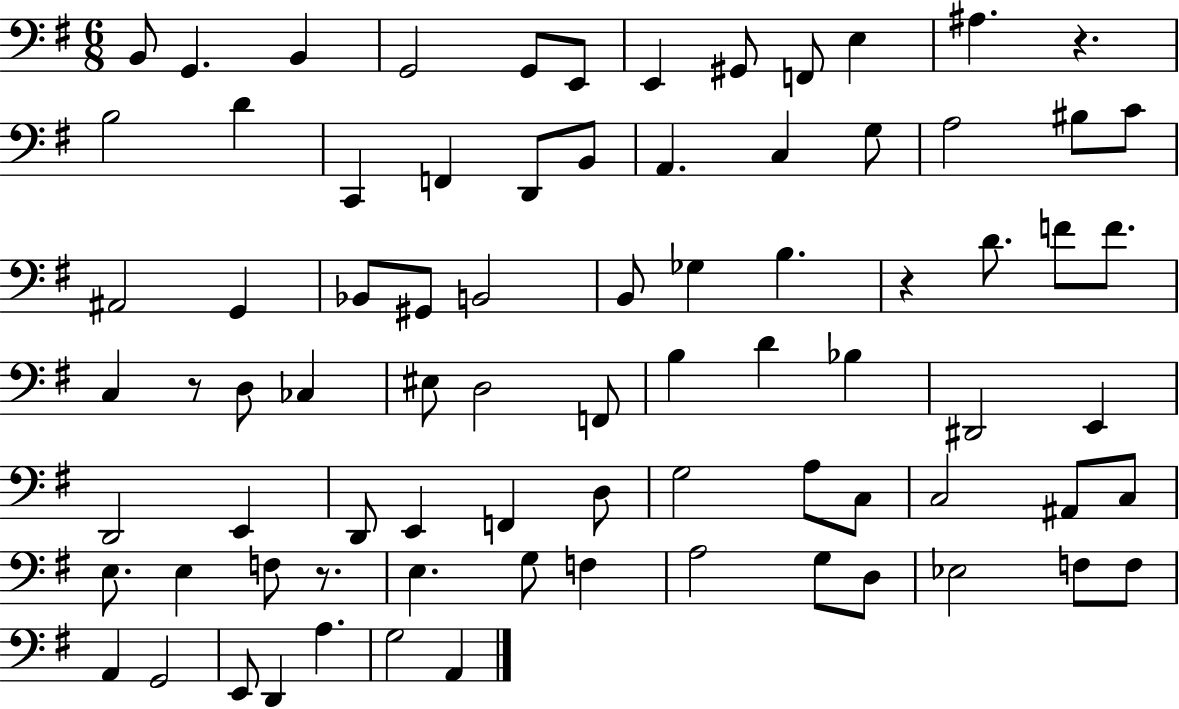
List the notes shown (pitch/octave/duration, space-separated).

B2/e G2/q. B2/q G2/h G2/e E2/e E2/q G#2/e F2/e E3/q A#3/q. R/q. B3/h D4/q C2/q F2/q D2/e B2/e A2/q. C3/q G3/e A3/h B#3/e C4/e A#2/h G2/q Bb2/e G#2/e B2/h B2/e Gb3/q B3/q. R/q D4/e. F4/e F4/e. C3/q R/e D3/e Cb3/q E#3/e D3/h F2/e B3/q D4/q Bb3/q D#2/h E2/q D2/h E2/q D2/e E2/q F2/q D3/e G3/h A3/e C3/e C3/h A#2/e C3/e E3/e. E3/q F3/e R/e. E3/q. G3/e F3/q A3/h G3/e D3/e Eb3/h F3/e F3/e A2/q G2/h E2/e D2/q A3/q. G3/h A2/q